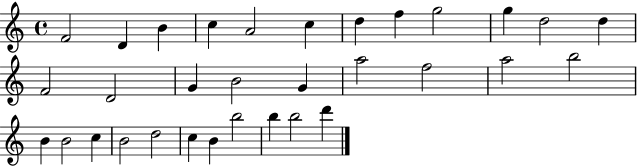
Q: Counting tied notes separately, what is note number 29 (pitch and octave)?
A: B5